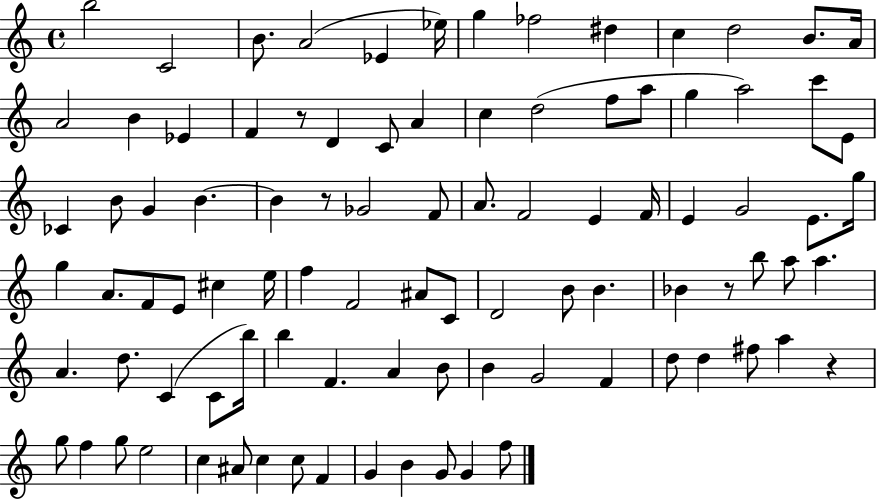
B5/h C4/h B4/e. A4/h Eb4/q Eb5/s G5/q Fb5/h D#5/q C5/q D5/h B4/e. A4/s A4/h B4/q Eb4/q F4/q R/e D4/q C4/e A4/q C5/q D5/h F5/e A5/e G5/q A5/h C6/e E4/e Cb4/q B4/e G4/q B4/q. B4/q R/e Gb4/h F4/e A4/e. F4/h E4/q F4/s E4/q G4/h E4/e. G5/s G5/q A4/e. F4/e E4/e C#5/q E5/s F5/q F4/h A#4/e C4/e D4/h B4/e B4/q. Bb4/q R/e B5/e A5/e A5/q. A4/q. D5/e. C4/q C4/e B5/s B5/q F4/q. A4/q B4/e B4/q G4/h F4/q D5/e D5/q F#5/e A5/q R/q G5/e F5/q G5/e E5/h C5/q A#4/e C5/q C5/e F4/q G4/q B4/q G4/e G4/q F5/e